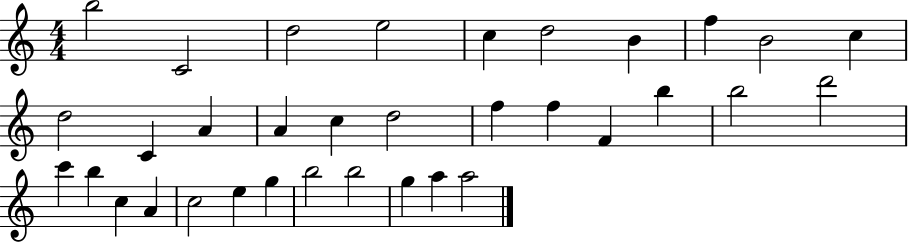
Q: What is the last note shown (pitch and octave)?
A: A5